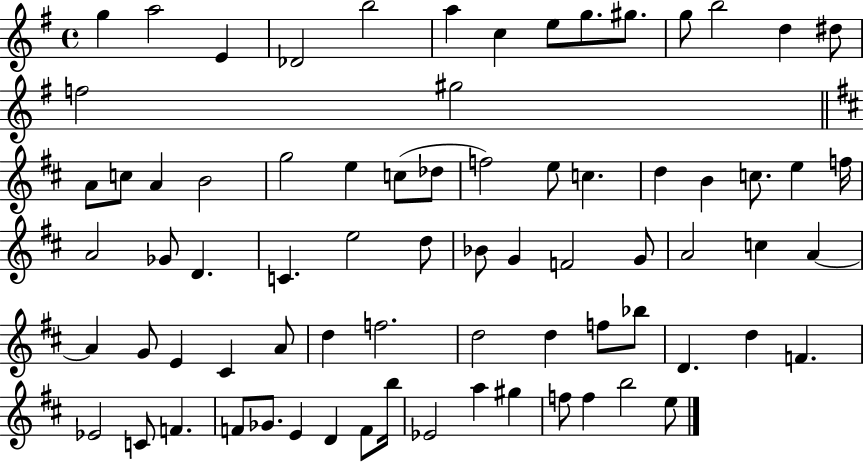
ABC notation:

X:1
T:
M:C
L:1/8
K:G
g2 a4 E2 | _D4 b4 | a2 c2 e g3/2 ^g3/2 | g b4 d2 ^d |
=f4 ^g4 ||
K:Bm
A =c A2 B4 | g4 e2 (=c _d | =f4) e =c3 | d2 B2 =c3/2 e2 =f/2 |
A4 _G D3 | =C3 e4 d | _B G2 =F4 G | A4 =c2 A2- |
A2 G E2 C2 A | d2 =f6 | d4 d2 =f _b | D3 d2 =F3 |
_E4 =C =F3 | =F _G3/2 E2 D2 =F b/2 | _E4 a2 ^g2 | =f =f2 b4 e |]